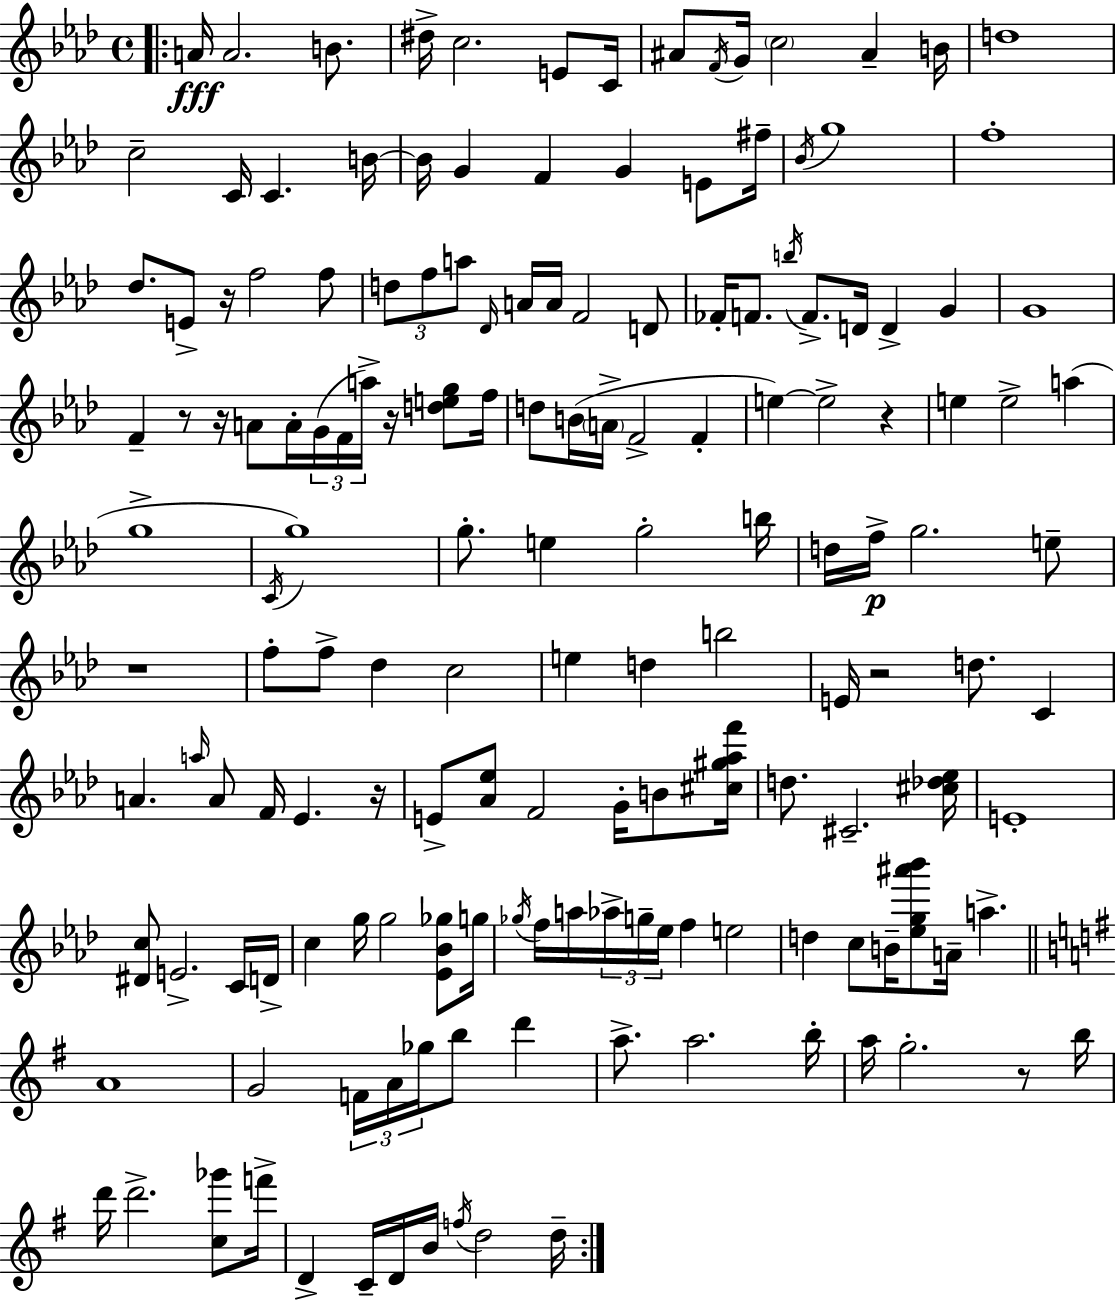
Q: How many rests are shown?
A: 9